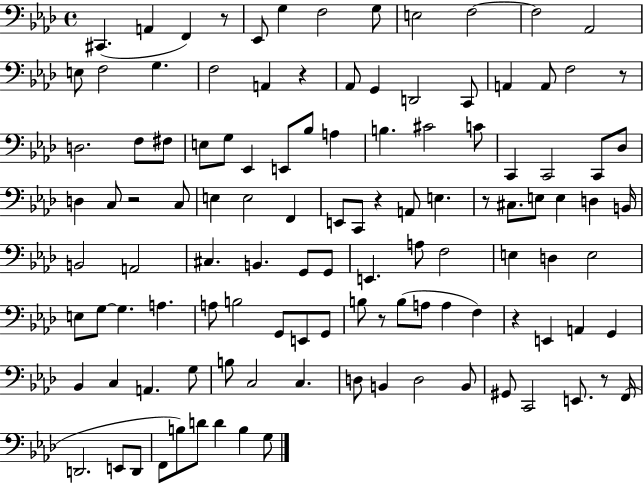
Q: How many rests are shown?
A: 9